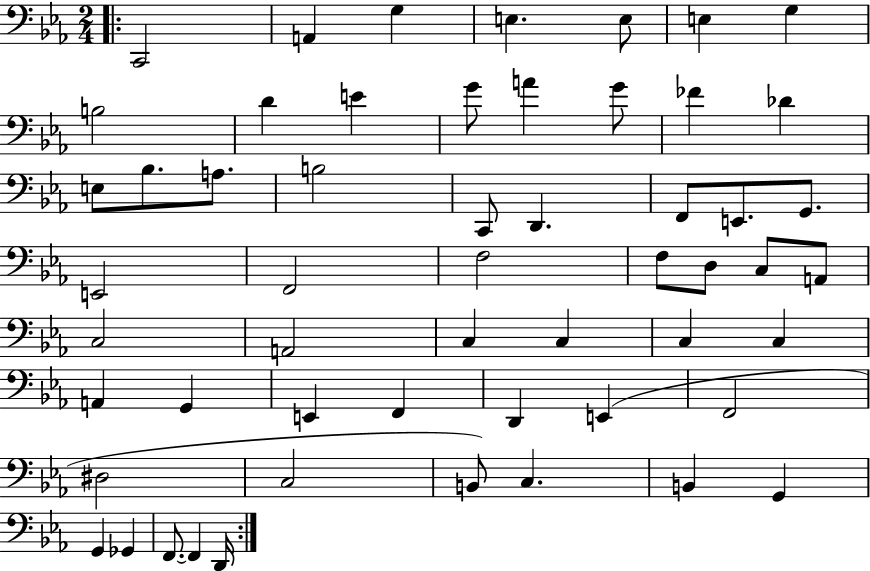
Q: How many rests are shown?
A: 0